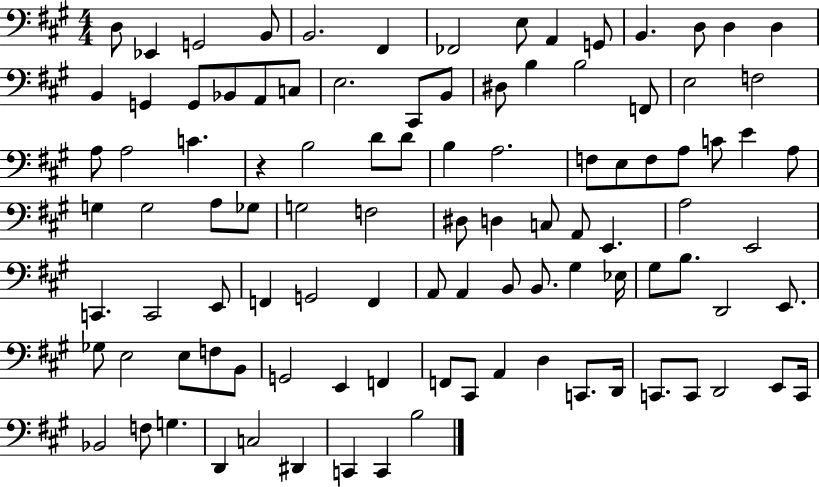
D3/e Eb2/q G2/h B2/e B2/h. F#2/q Fb2/h E3/e A2/q G2/e B2/q. D3/e D3/q D3/q B2/q G2/q G2/e Bb2/e A2/e C3/e E3/h. C#2/e B2/e D#3/e B3/q B3/h F2/e E3/h F3/h A3/e A3/h C4/q. R/q B3/h D4/e D4/e B3/q A3/h. F3/e E3/e F3/e A3/e C4/e E4/q A3/e G3/q G3/h A3/e Gb3/e G3/h F3/h D#3/e D3/q C3/e A2/e E2/q. A3/h E2/h C2/q. C2/h E2/e F2/q G2/h F2/q A2/e A2/q B2/e B2/e. G#3/q Eb3/s G#3/e B3/e. D2/h E2/e. Gb3/e E3/h E3/e F3/e B2/e G2/h E2/q F2/q F2/e C#2/e A2/q D3/q C2/e. D2/s C2/e. C2/e D2/h E2/e C2/s Bb2/h F3/e G3/q. D2/q C3/h D#2/q C2/q C2/q B3/h